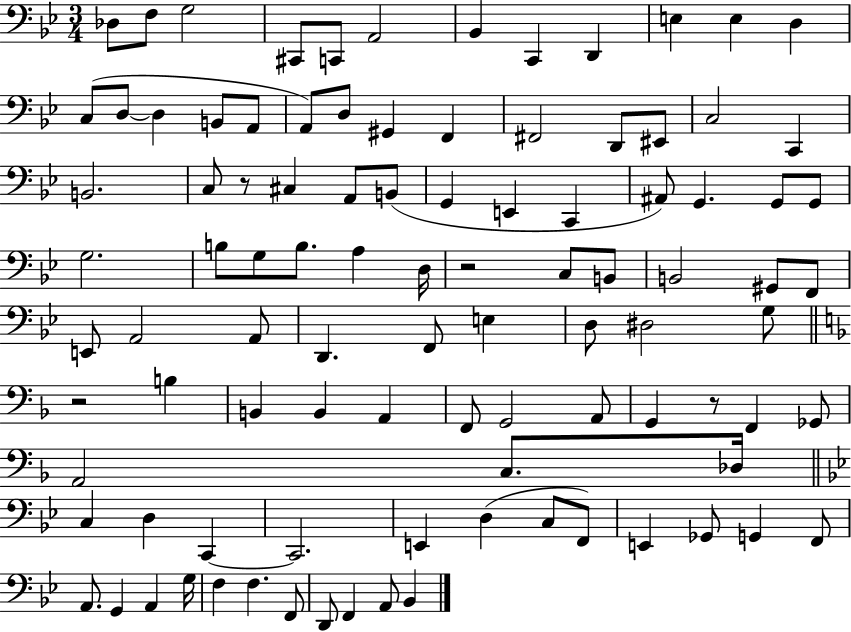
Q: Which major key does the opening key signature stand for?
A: Bb major